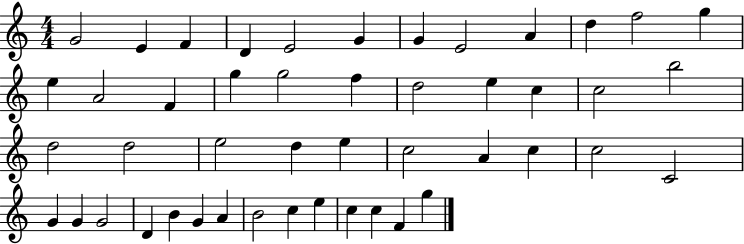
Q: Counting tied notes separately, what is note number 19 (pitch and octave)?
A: D5